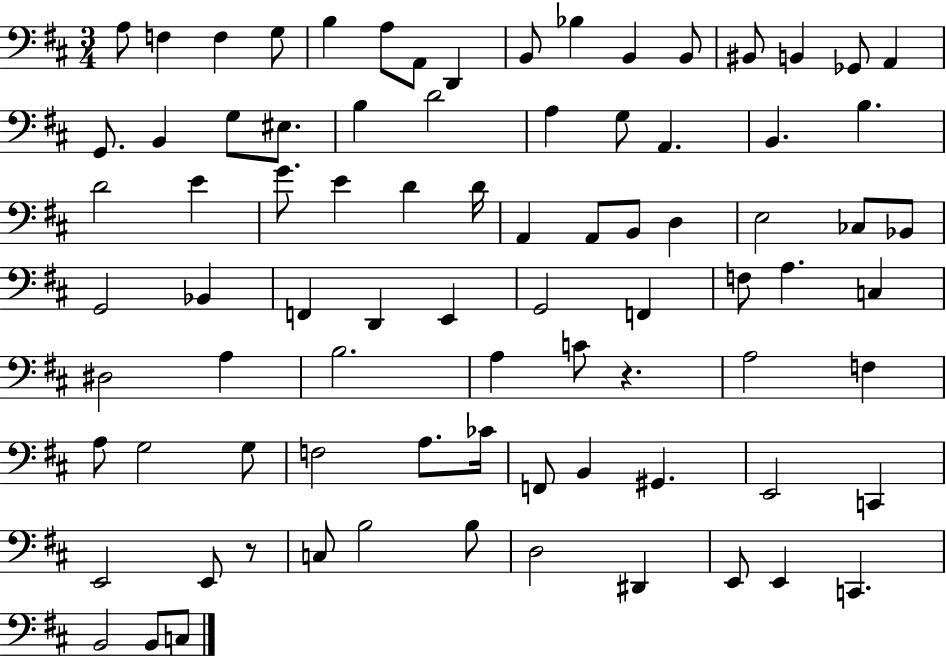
A3/e F3/q F3/q G3/e B3/q A3/e A2/e D2/q B2/e Bb3/q B2/q B2/e B#2/e B2/q Gb2/e A2/q G2/e. B2/q G3/e E#3/e. B3/q D4/h A3/q G3/e A2/q. B2/q. B3/q. D4/h E4/q G4/e. E4/q D4/q D4/s A2/q A2/e B2/e D3/q E3/h Cb3/e Bb2/e G2/h Bb2/q F2/q D2/q E2/q G2/h F2/q F3/e A3/q. C3/q D#3/h A3/q B3/h. A3/q C4/e R/q. A3/h F3/q A3/e G3/h G3/e F3/h A3/e. Cb4/s F2/e B2/q G#2/q. E2/h C2/q E2/h E2/e R/e C3/e B3/h B3/e D3/h D#2/q E2/e E2/q C2/q. B2/h B2/e C3/e